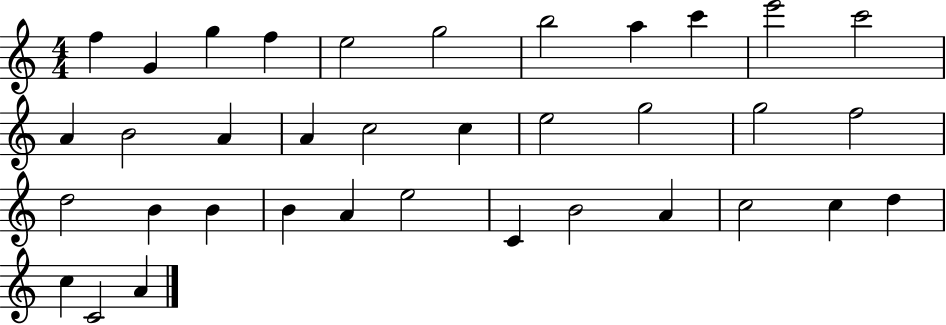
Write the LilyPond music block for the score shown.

{
  \clef treble
  \numericTimeSignature
  \time 4/4
  \key c \major
  f''4 g'4 g''4 f''4 | e''2 g''2 | b''2 a''4 c'''4 | e'''2 c'''2 | \break a'4 b'2 a'4 | a'4 c''2 c''4 | e''2 g''2 | g''2 f''2 | \break d''2 b'4 b'4 | b'4 a'4 e''2 | c'4 b'2 a'4 | c''2 c''4 d''4 | \break c''4 c'2 a'4 | \bar "|."
}